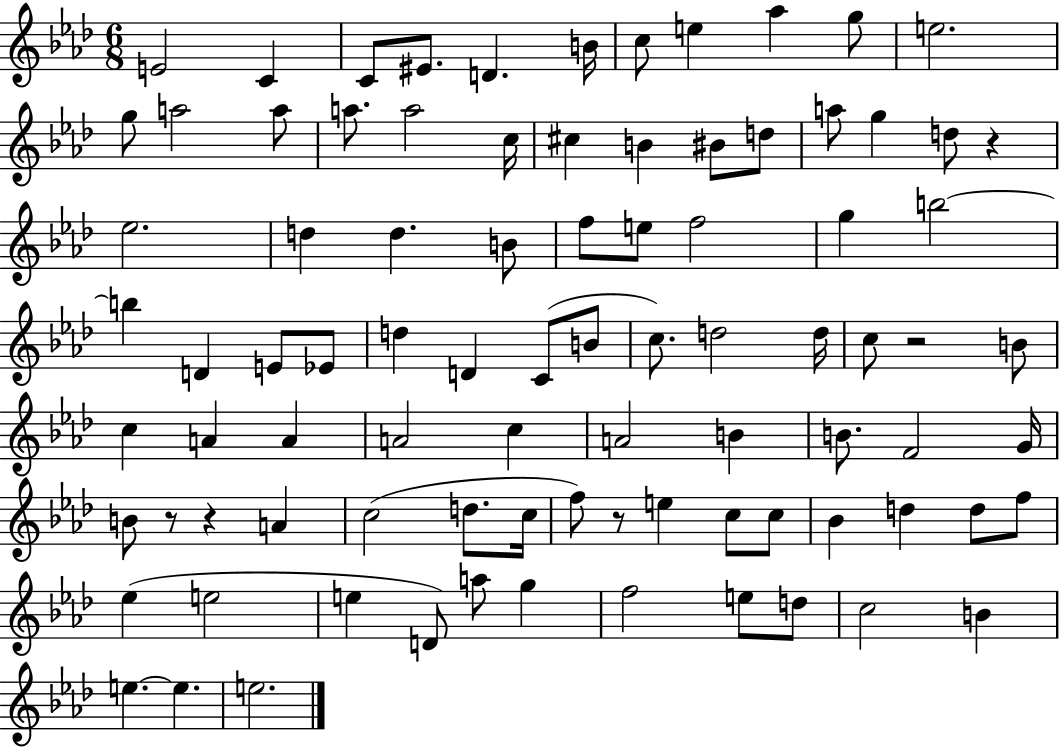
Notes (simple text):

E4/h C4/q C4/e E#4/e. D4/q. B4/s C5/e E5/q Ab5/q G5/e E5/h. G5/e A5/h A5/e A5/e. A5/h C5/s C#5/q B4/q B#4/e D5/e A5/e G5/q D5/e R/q Eb5/h. D5/q D5/q. B4/e F5/e E5/e F5/h G5/q B5/h B5/q D4/q E4/e Eb4/e D5/q D4/q C4/e B4/e C5/e. D5/h D5/s C5/e R/h B4/e C5/q A4/q A4/q A4/h C5/q A4/h B4/q B4/e. F4/h G4/s B4/e R/e R/q A4/q C5/h D5/e. C5/s F5/e R/e E5/q C5/e C5/e Bb4/q D5/q D5/e F5/e Eb5/q E5/h E5/q D4/e A5/e G5/q F5/h E5/e D5/e C5/h B4/q E5/q. E5/q. E5/h.